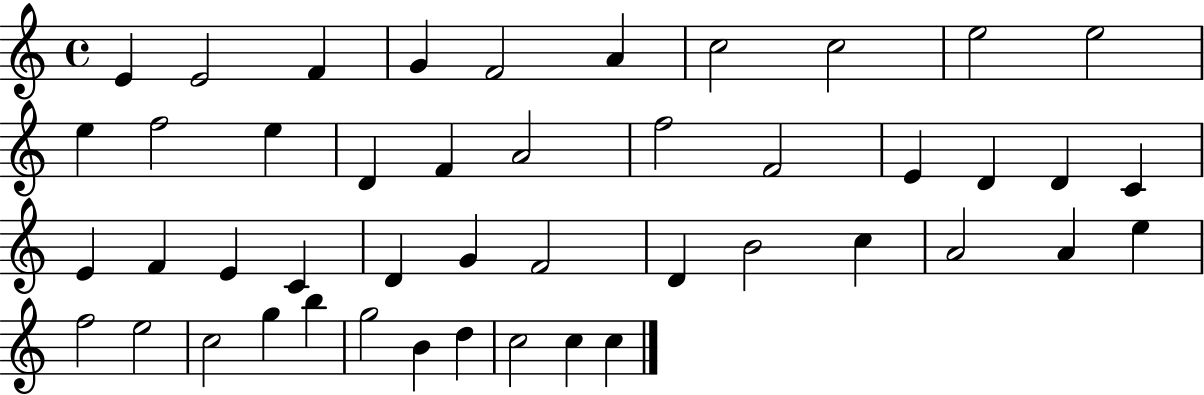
X:1
T:
M:C
L:1/8
K:C
E2 E4 F2 | G2 F4 A2 | c4 c4 | e4 e4 |
e2 f4 e2 | D2 F2 A4 | f4 F4 | E2 D2 D2 C2 |
E2 F2 E2 C2 | D2 G2 F4 | D2 B4 c2 | A4 A2 e2 |
f4 e4 | c4 g2 b2 | g4 B2 d2 | c4 c2 c2 |]